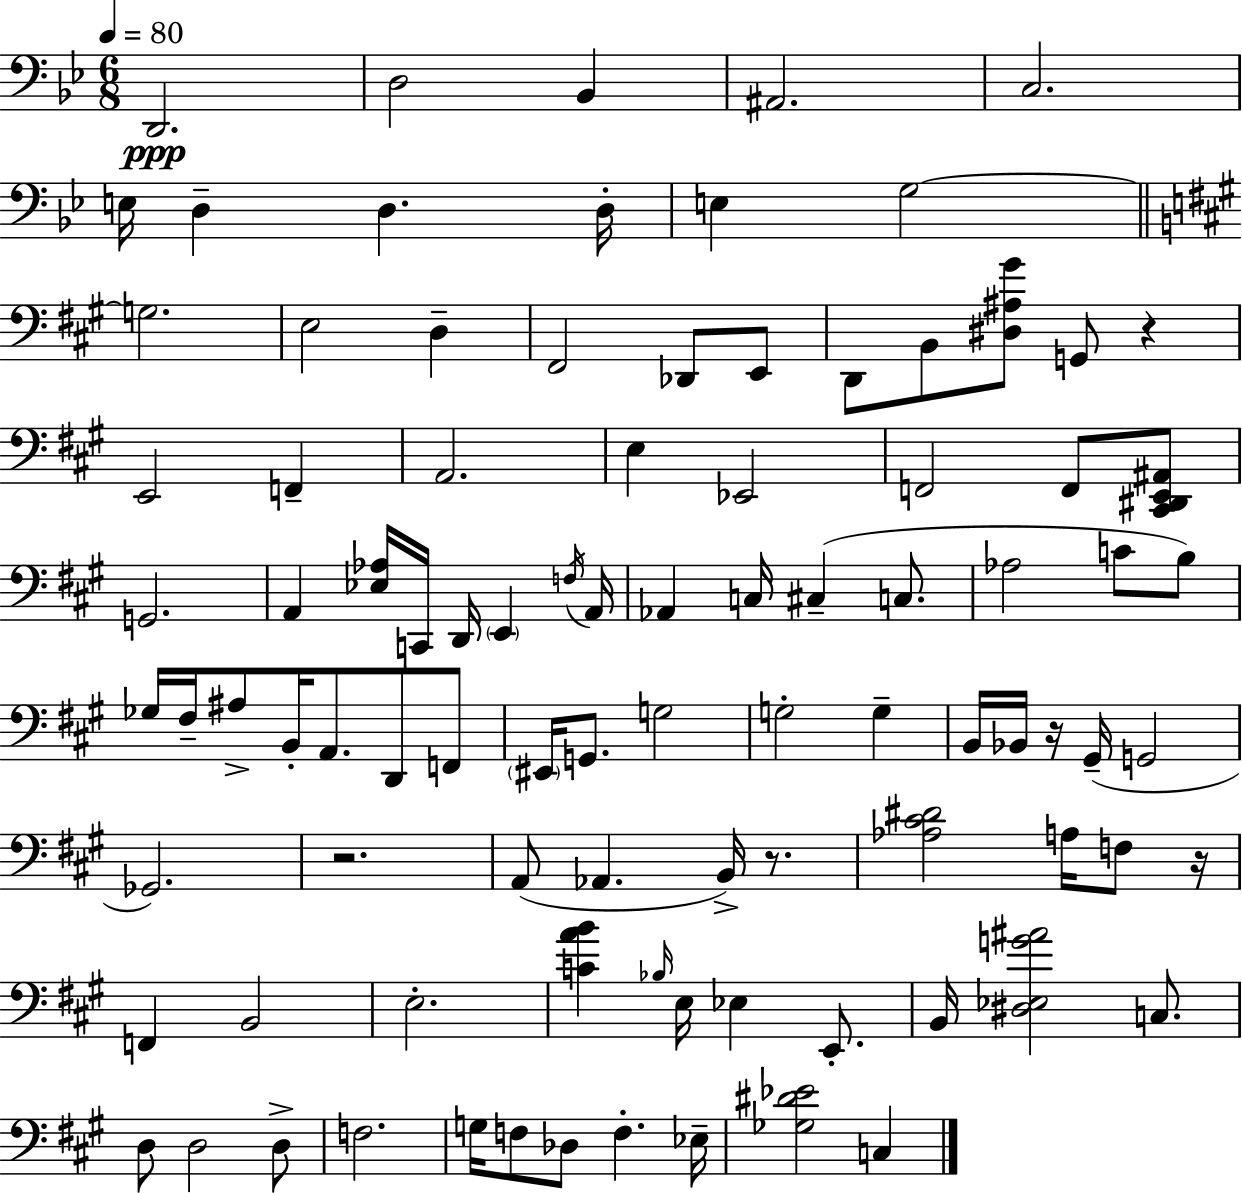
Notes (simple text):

D2/h. D3/h Bb2/q A#2/h. C3/h. E3/s D3/q D3/q. D3/s E3/q G3/h G3/h. E3/h D3/q F#2/h Db2/e E2/e D2/e B2/e [D#3,A#3,G#4]/e G2/e R/q E2/h F2/q A2/h. E3/q Eb2/h F2/h F2/e [C#2,D#2,E2,A#2]/e G2/h. A2/q [Eb3,Ab3]/s C2/s D2/s E2/q {F3/s} A2/s Ab2/q C3/s C#3/q C3/e. Ab3/h C4/e B3/e Gb3/s F#3/s A#3/e B2/s A2/e. D2/e F2/e E#2/s G2/e. G3/h G3/h G3/q B2/s Bb2/s R/s G#2/s G2/h Gb2/h. R/h. A2/e Ab2/q. B2/s R/e. [Ab3,C#4,D#4]/h A3/s F3/e R/s F2/q B2/h E3/h. [C4,A4,B4]/q {Bb3/s} E3/s Eb3/q E2/e. B2/s [D#3,Eb3,G4,A#4]/h C3/e. D3/e D3/h D3/e F3/h. G3/s F3/e Db3/e F3/q. Eb3/s [Gb3,D#4,Eb4]/h C3/q